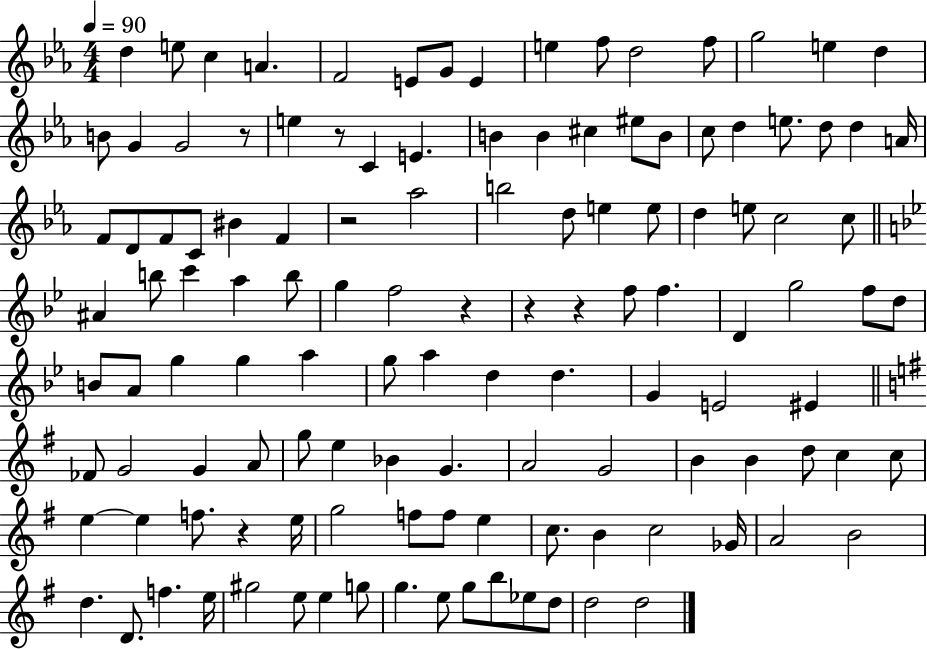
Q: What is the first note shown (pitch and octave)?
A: D5